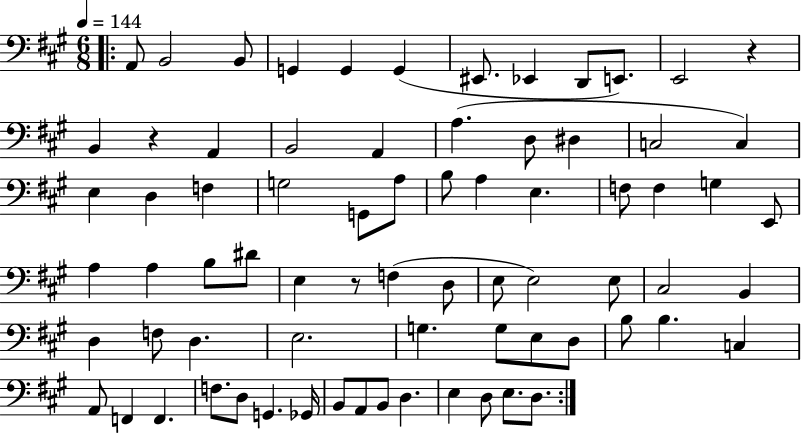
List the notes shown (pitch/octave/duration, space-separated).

A2/e B2/h B2/e G2/q G2/q G2/q E#2/e. Eb2/q D2/e E2/e. E2/h R/q B2/q R/q A2/q B2/h A2/q A3/q. D3/e D#3/q C3/h C3/q E3/q D3/q F3/q G3/h G2/e A3/e B3/e A3/q E3/q. F3/e F3/q G3/q E2/e A3/q A3/q B3/e D#4/e E3/q R/e F3/q D3/e E3/e E3/h E3/e C#3/h B2/q D3/q F3/e D3/q. E3/h. G3/q. G3/e E3/e D3/e B3/e B3/q. C3/q A2/e F2/q F2/q. F3/e. D3/e G2/q. Gb2/s B2/e A2/e B2/e D3/q. E3/q D3/e E3/e. D3/e.